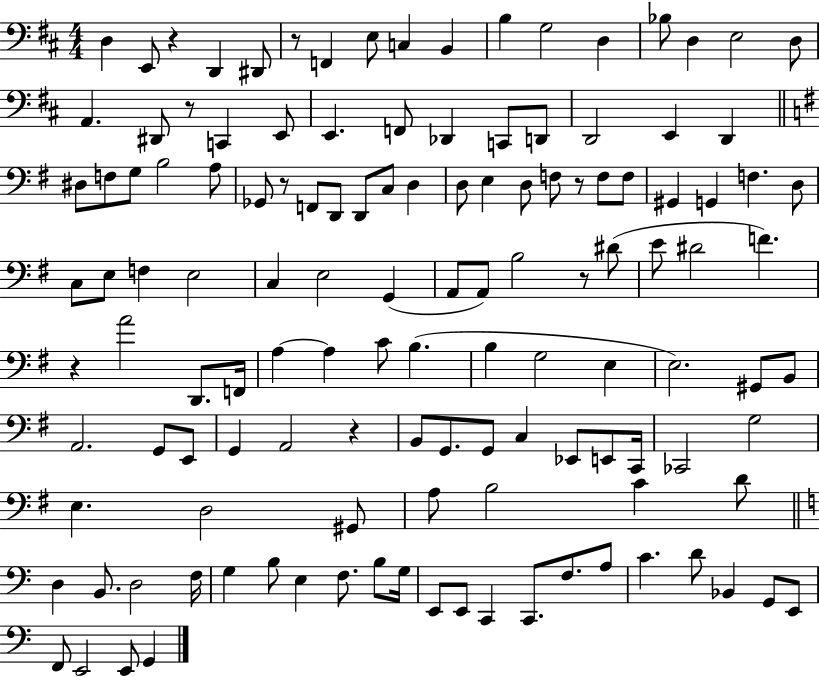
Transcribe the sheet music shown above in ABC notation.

X:1
T:
M:4/4
L:1/8
K:D clef=bass
D,2 E,, z2 D,,2 ^D,, | z =F,,2 E, =C,2 B,,2 | B,2 G,4 D,2 | _B, D,2 E,4 D, |
A,,3 ^D,, z =C,,2 E,, | E,,3 =F,, _D,,2 =C,, =D,, | D,,4 E,,2 D,,2 ||
K:G clef=bass
^D, =F, G, B,4 A, | _G,, z =F,, D,, D,, C, D,2 | D, E,2 D, =F, z =F, =F, | ^G,,2 =G,,2 =F,3 D, |
C, E, =F,2 E,4 | C,2 E,4 (G,,2 | A,, A,,) B,4 z (^D | E ^D4 =F3) |
z2 A4 D,,3/2 =F,,/2 | A,2- A,2 C (B,3 | B,2 G,4 E,2 | E,6) ^G,, B,, |
A,,6 G,, E,, | G,,2 A,,4 z2 | B,, G,,3/2 G,, C,2 _E,, =E,, C,,/2 | _C,,4 G,4 |
E,3 D,4 ^G,, | A, B,4 C2 D ||
K:Am clef=bass
D,2 B,,3/2 D,4 F,/2 | G,2 B, E,2 F,3/2 B, G,/2 | E,, E,, C,,2 C,,3/2 F,3/2 A, | C3 D _B,,2 G,, E,, |
F,, E,,4 E,, G,,2 |]